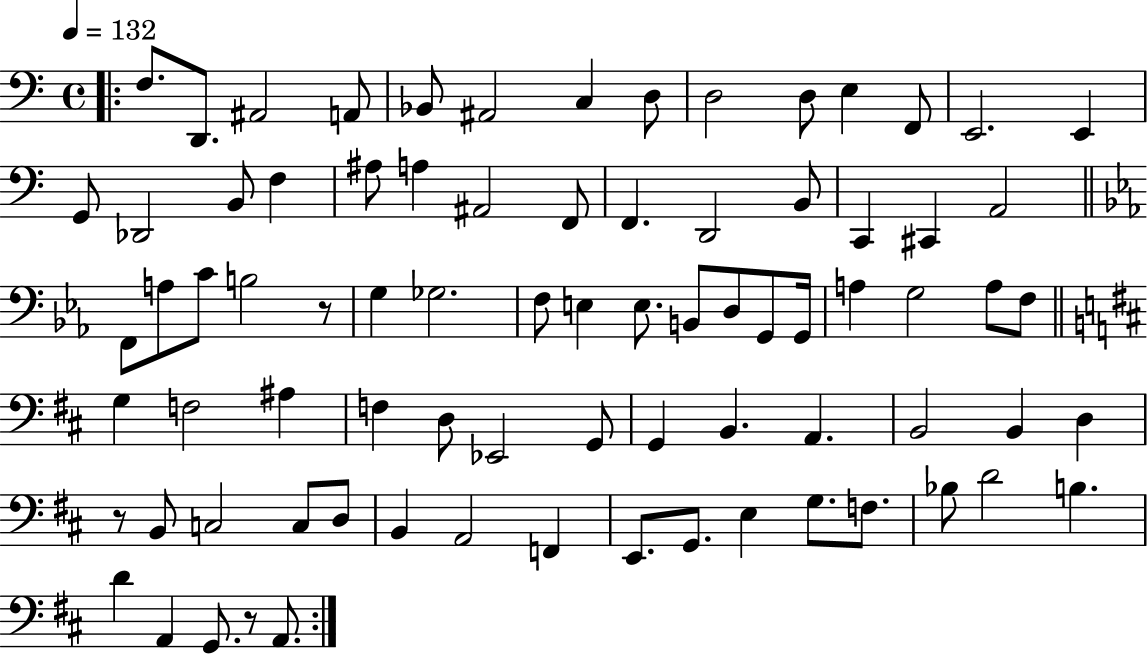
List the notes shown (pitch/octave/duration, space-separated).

F3/e. D2/e. A#2/h A2/e Bb2/e A#2/h C3/q D3/e D3/h D3/e E3/q F2/e E2/h. E2/q G2/e Db2/h B2/e F3/q A#3/e A3/q A#2/h F2/e F2/q. D2/h B2/e C2/q C#2/q A2/h F2/e A3/e C4/e B3/h R/e G3/q Gb3/h. F3/e E3/q E3/e. B2/e D3/e G2/e G2/s A3/q G3/h A3/e F3/e G3/q F3/h A#3/q F3/q D3/e Eb2/h G2/e G2/q B2/q. A2/q. B2/h B2/q D3/q R/e B2/e C3/h C3/e D3/e B2/q A2/h F2/q E2/e. G2/e. E3/q G3/e. F3/e. Bb3/e D4/h B3/q. D4/q A2/q G2/e. R/e A2/e.